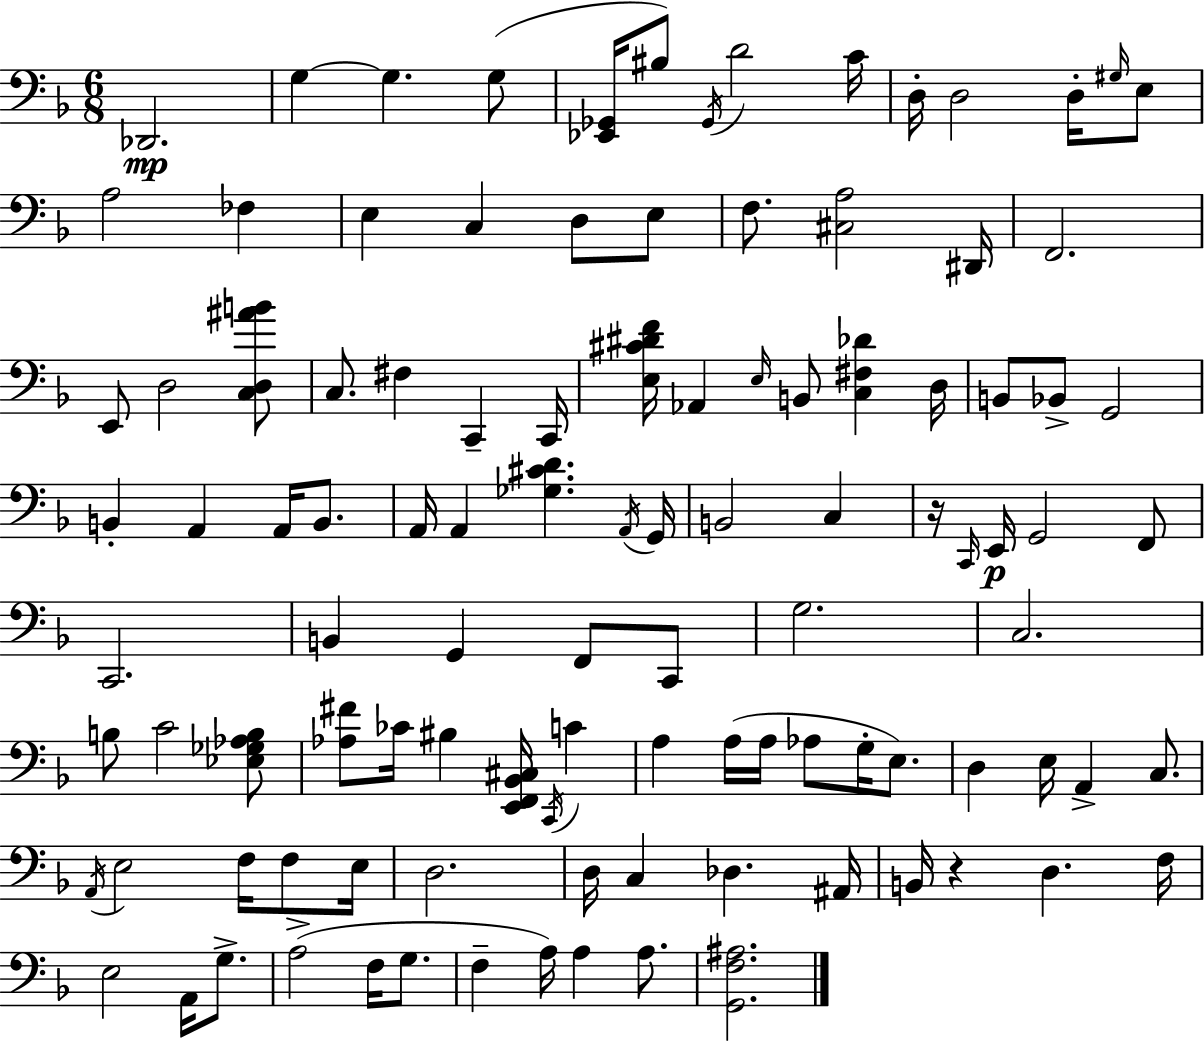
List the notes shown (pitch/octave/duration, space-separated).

Db2/h. G3/q G3/q. G3/e [Eb2,Gb2]/s B#3/e {Gb2/s} D4/h C4/s D3/s D3/h D3/s {G#3/s} E3/e A3/h Fb3/q E3/q C3/q D3/e E3/e F3/e. [C#3,A3]/h D#2/s F2/h. E2/e D3/h [C3,D3,A#4,B4]/e C3/e. F#3/q C2/q C2/s [E3,C#4,D#4,F4]/s Ab2/q {E3/s} B2/e [C3,F#3,Db4]/q D3/s B2/e Bb2/e G2/h B2/q A2/q A2/s B2/e. A2/s A2/q [Gb3,C#4,D4]/q. {A2/s} G2/s B2/h C3/q R/s {C2/s} E2/s G2/h F2/e C2/h. B2/q G2/q F2/e C2/e G3/h. C3/h. B3/e C4/h [Eb3,Gb3,Ab3,B3]/e [Ab3,F#4]/e Cb4/s B#3/q [E2,F2,Bb2,C#3]/s {C2/s} C4/q A3/q A3/s A3/s Ab3/e G3/s E3/e. D3/q E3/s A2/q C3/e. {A2/s} E3/h F3/s F3/e E3/s D3/h. D3/s C3/q Db3/q. A#2/s B2/s R/q D3/q. F3/s E3/h A2/s G3/e. A3/h F3/s G3/e. F3/q A3/s A3/q A3/e. [G2,F3,A#3]/h.